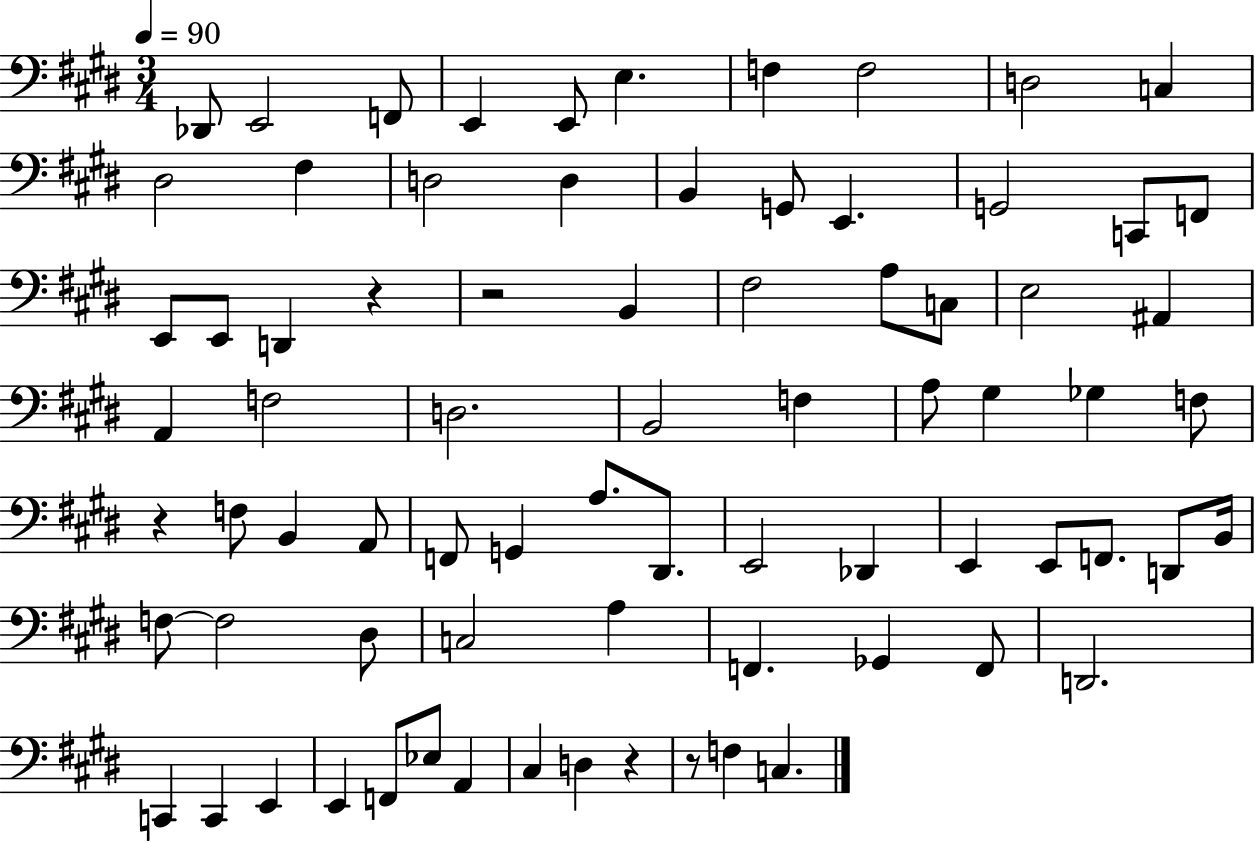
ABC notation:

X:1
T:
M:3/4
L:1/8
Q:1/4=90
K:E clef=bass
_D,, E,,4 =F,, | E,,2 E,, E,3 | =F,2 =F,4 | =D,4 =C,2 |
D,4 F,2 | =D,4 =D,2 | B,,2 =G,, E,,3 | =G,,4 =C,, =F,, |
E,, E,, =D,,2 z2 | z4 B,,2 | F,4 A, =C, | E,4 ^A,,2 |
A,,2 =F,4 | =D,6 | B,,4 =F,2 | A, G,2 _G,2 =F, |
z2 =F, B,,2 A,, | =F,, =G,,2 A,3/2 D,,3/2 | E,,4 _D,,2 | E,,2 E,, =F,,3/2 =D,, B,,/2 |
=F,- =F,4 D, | =C,4 A,2 | =F,,3 _G,,2 =F,, | =D,,6 |
=C,,2 =C,,2 E,,2 | E,,2 =F,, _E, A,,2 | C,2 =D,2 z2 | z =F,2 =C,3 |]